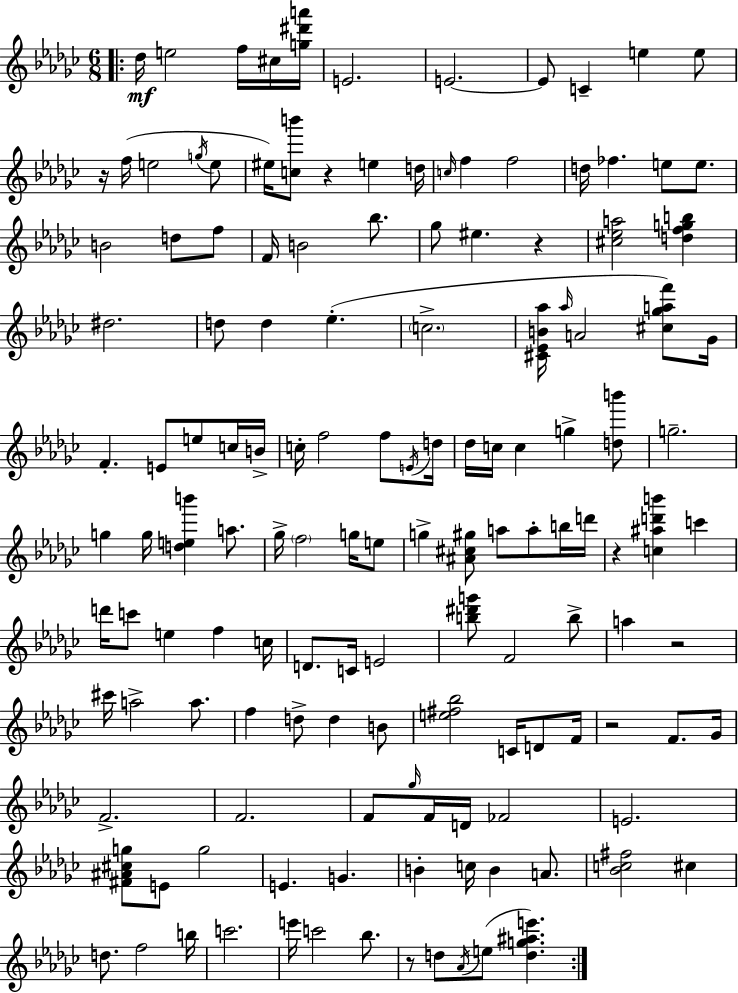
Db5/s E5/h F5/s C#5/s [G5,D#6,A6]/s E4/h. E4/h. E4/e C4/q E5/q E5/e R/s F5/s E5/h {G5/s} E5/e E#5/s [C5,B6]/e R/q E5/q D5/s {C5/s} F5/q F5/h D5/s Fb5/q. E5/e E5/e. B4/h D5/e F5/e F4/s B4/h Bb5/e. Gb5/e E#5/q. R/q [C#5,Eb5,A5]/h [D5,F5,G5,B5]/q D#5/h. D5/e D5/q Eb5/q. C5/h. [C#4,Eb4,B4,Ab5]/s {Ab5/s} A4/h [C#5,Gb5,A5,F6]/e Gb4/s F4/q. E4/e E5/e C5/s B4/s C5/s F5/h F5/e {E4/s} D5/s Db5/s C5/s C5/q G5/q [D5,B6]/e G5/h. G5/q G5/s [D5,E5,B6]/q A5/e. Gb5/s F5/h G5/s E5/e G5/q [A#4,C#5,G#5]/e A5/e A5/e B5/s D6/s R/q [C5,A#5,D6,B6]/q C6/q D6/s C6/e E5/q F5/q C5/s D4/e. C4/s E4/h [B5,D#6,G6]/e F4/h B5/e A5/q R/h C#6/s A5/h A5/e. F5/q D5/e D5/q B4/e [E5,F#5,Bb5]/h C4/s D4/e F4/s R/h F4/e. Gb4/s F4/h. F4/h. F4/e {Gb5/s} F4/s D4/s Fb4/h E4/h. [F#4,A#4,C#5,G5]/e E4/e G5/h E4/q. G4/q. B4/q C5/s B4/q A4/e. [Bb4,C5,F#5]/h C#5/q D5/e. F5/h B5/s C6/h. E6/s C6/h Bb5/e. R/e D5/e {Ab4/s} E5/e [D5,G5,A#5,E6]/q.